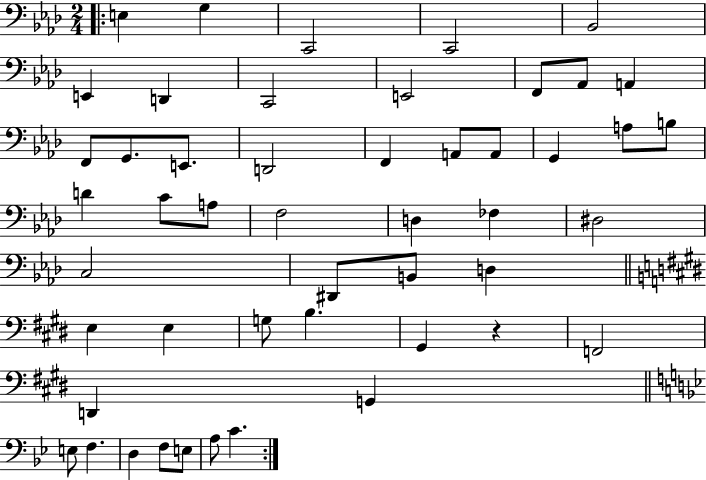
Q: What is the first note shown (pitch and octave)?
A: E3